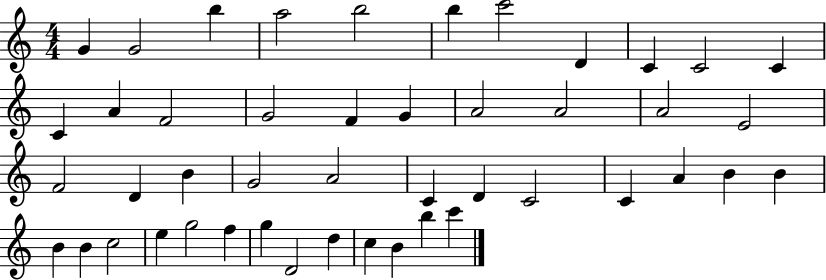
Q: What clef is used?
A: treble